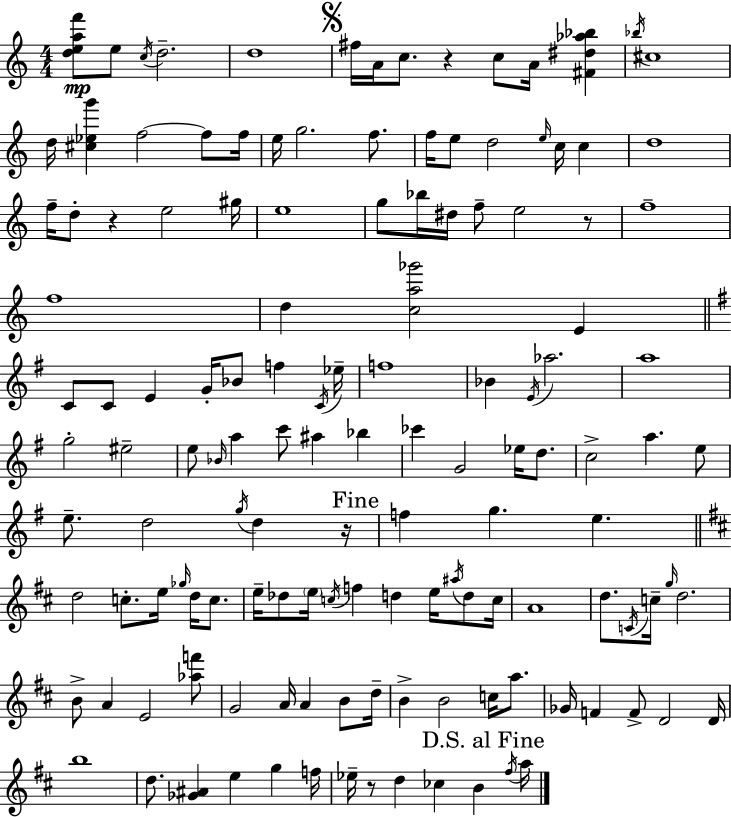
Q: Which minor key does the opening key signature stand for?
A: A minor